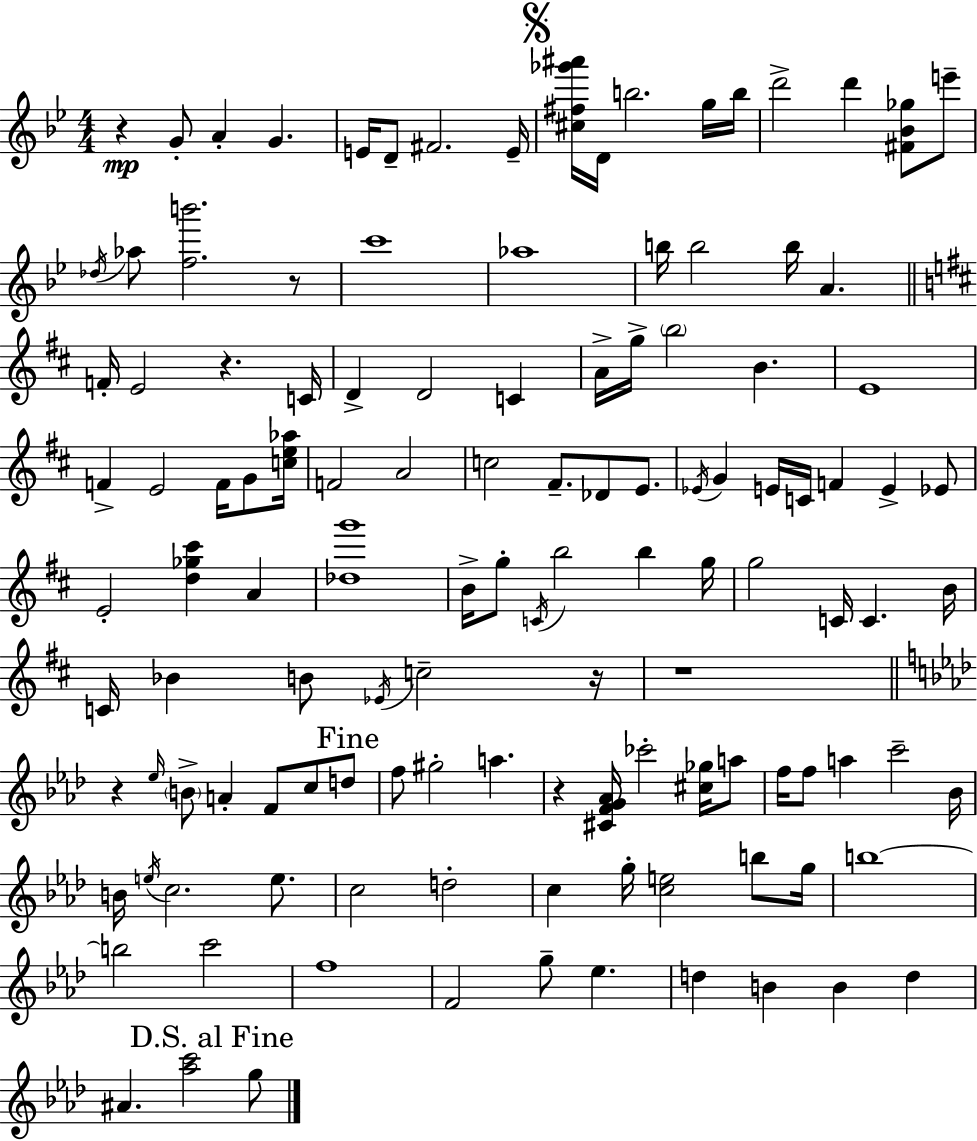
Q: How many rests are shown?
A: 7